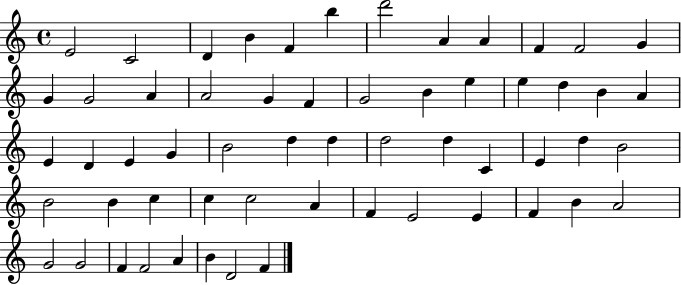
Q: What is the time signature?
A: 4/4